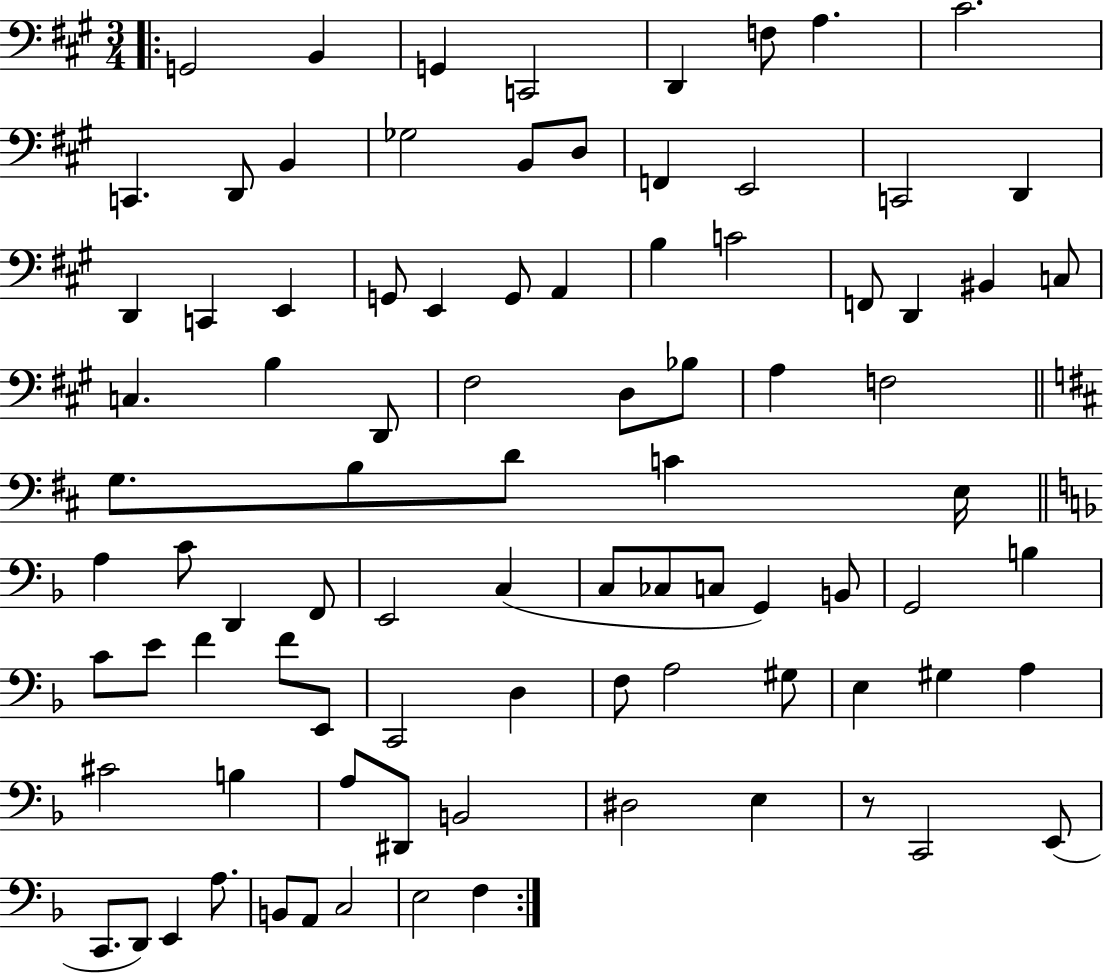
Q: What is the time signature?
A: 3/4